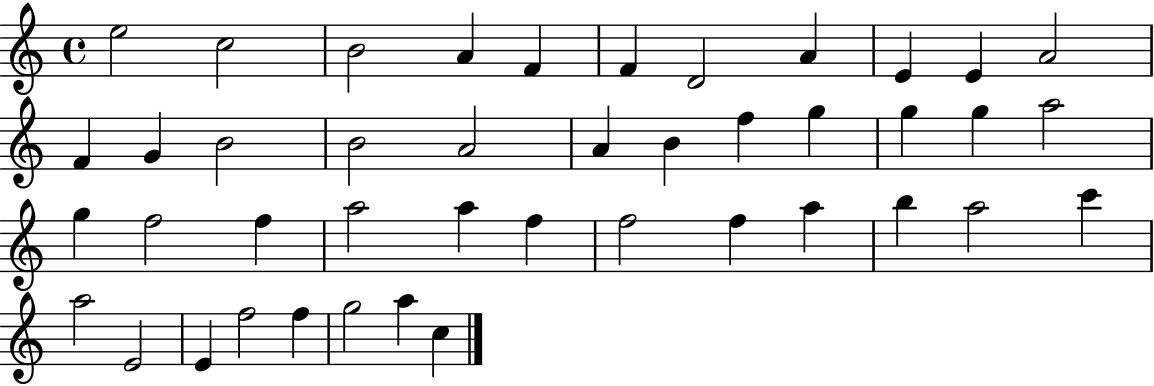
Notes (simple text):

E5/h C5/h B4/h A4/q F4/q F4/q D4/h A4/q E4/q E4/q A4/h F4/q G4/q B4/h B4/h A4/h A4/q B4/q F5/q G5/q G5/q G5/q A5/h G5/q F5/h F5/q A5/h A5/q F5/q F5/h F5/q A5/q B5/q A5/h C6/q A5/h E4/h E4/q F5/h F5/q G5/h A5/q C5/q